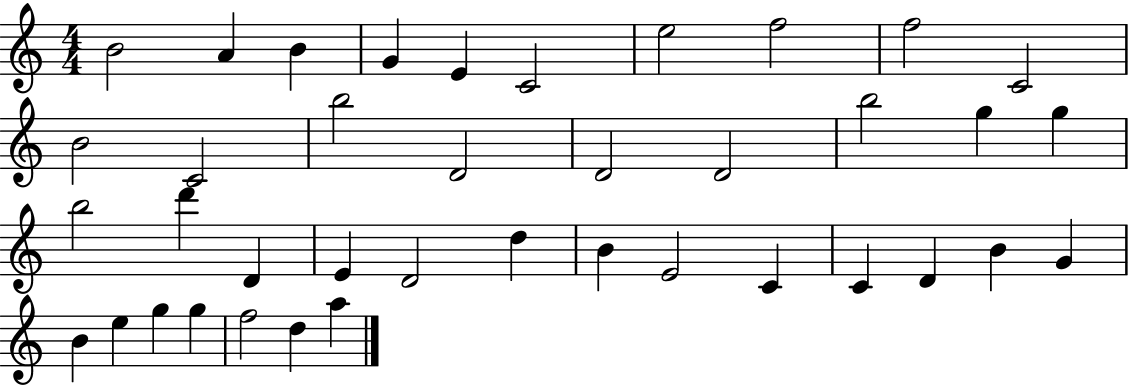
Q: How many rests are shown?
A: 0